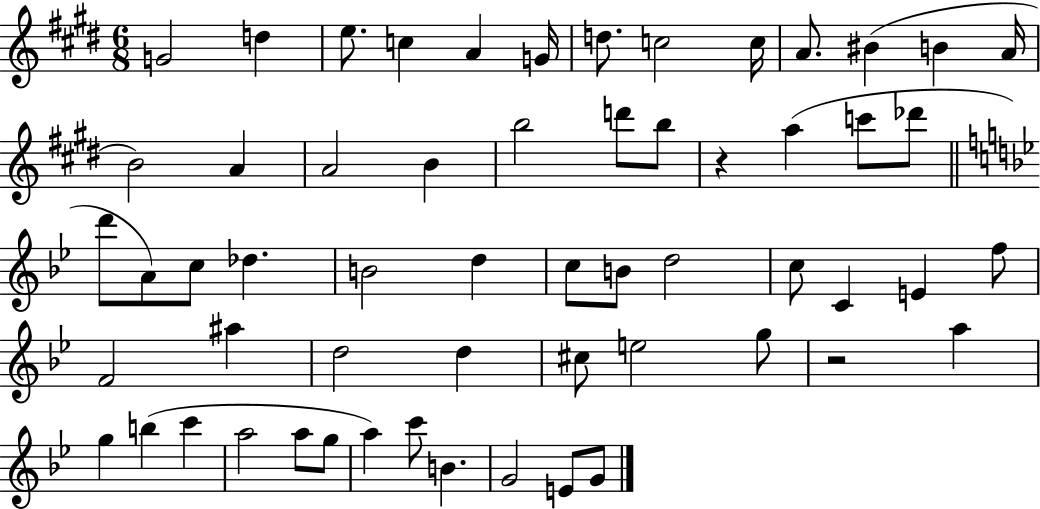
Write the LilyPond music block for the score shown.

{
  \clef treble
  \numericTimeSignature
  \time 6/8
  \key e \major
  g'2 d''4 | e''8. c''4 a'4 g'16 | d''8. c''2 c''16 | a'8. bis'4( b'4 a'16 | \break b'2) a'4 | a'2 b'4 | b''2 d'''8 b''8 | r4 a''4( c'''8 des'''8 | \break \bar "||" \break \key bes \major d'''8 a'8) c''8 des''4. | b'2 d''4 | c''8 b'8 d''2 | c''8 c'4 e'4 f''8 | \break f'2 ais''4 | d''2 d''4 | cis''8 e''2 g''8 | r2 a''4 | \break g''4 b''4( c'''4 | a''2 a''8 g''8 | a''4) c'''8 b'4. | g'2 e'8 g'8 | \break \bar "|."
}